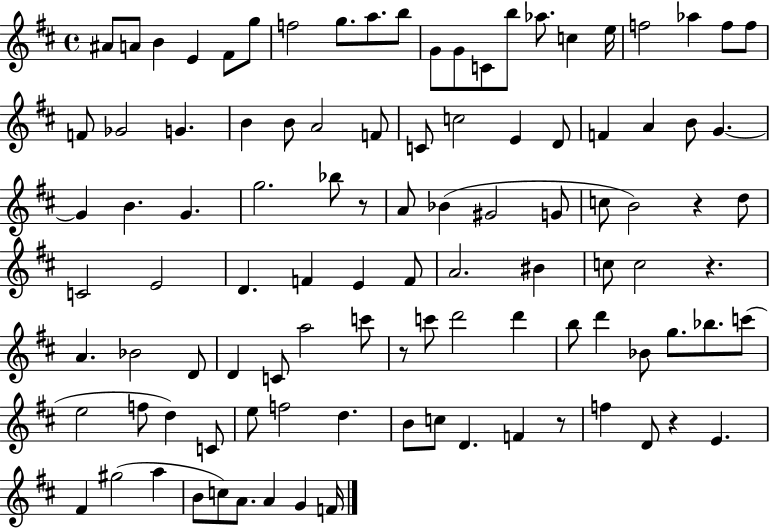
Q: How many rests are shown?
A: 6